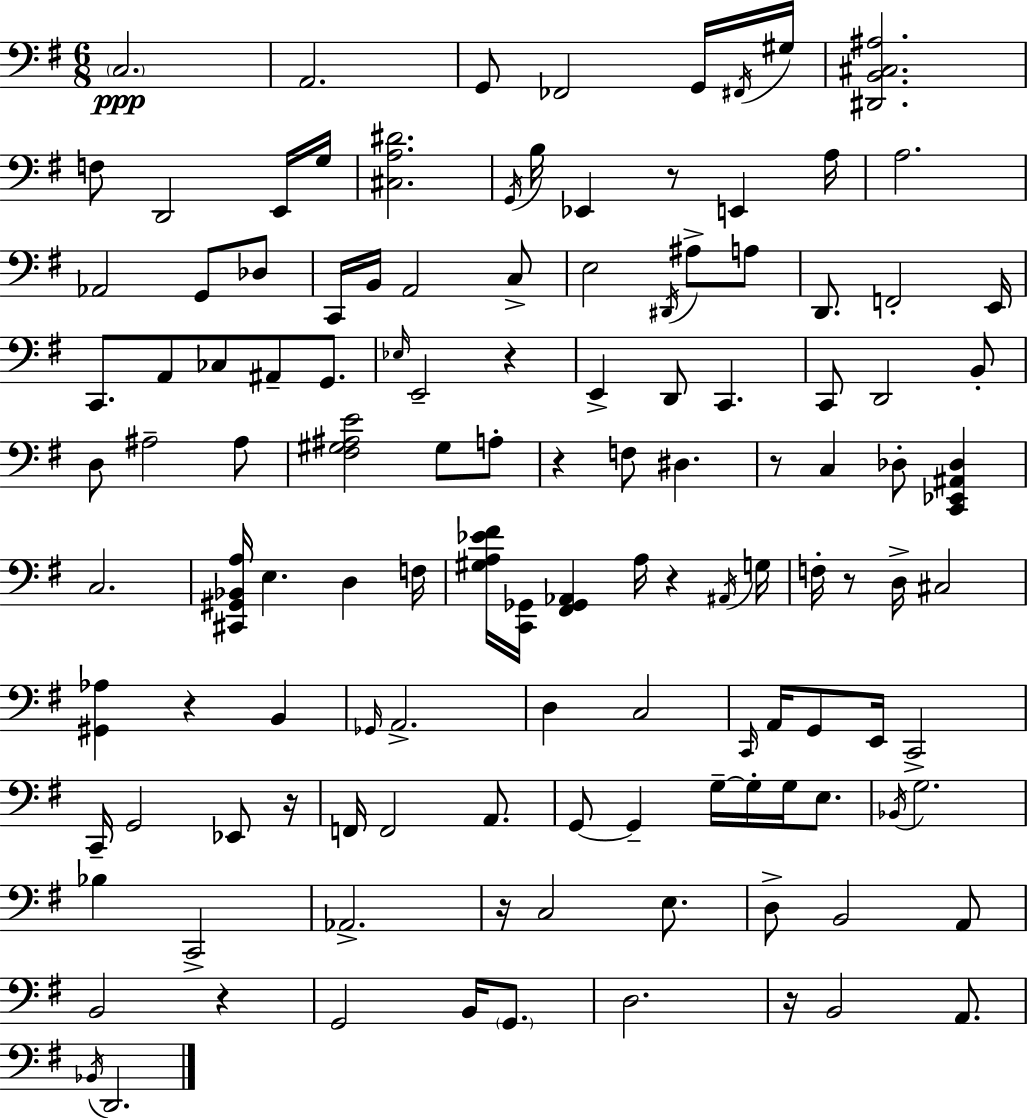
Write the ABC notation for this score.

X:1
T:
M:6/8
L:1/8
K:G clef=bass
!ppp!C,6 | A,,6 | G,, _F,,4 G,,/2 {/^F,,/2} ^G,/2 | [^D,,B,,^C,^A,]6 |
=F, D,,4 E,,/2 G,/2 | [^C,A,^D]6 | {/G,,/2} B,/2 _E,,2 z =E,,2 A,/2 | A,6 |
_A,,4 G,, _D, | C,,/2 B,,/2 A,,4 !accent!C, | E,4 {/^D,,/2} !accent!^A, =A, | D,,3/2 .=F,,4 E,,/2 |
C,,3/2 A,, _C, !tenuto!^A,, G,,3/2 | {_E,/2} !tenuto!=E,,4 z2 | !accent!E,,2 D,, C,,3 | C,, D,,4 .B,, |
D, !tenuto!^A,4 ^A, | [F,^G,^A,E]4 ^G, .=A, | z2 =F, ^D,3 | z C,2 ._D, [C,,_E,,^A,,_D,]2 |
C,6 | [^C,,^G,,_B,,A,]/2 E,3 D,2 =F,/2 | [^G,A,_EF]/2 [C,,_G,,]/2 [F,,_G,,_A,,]2 =A,/2 z2 {/^A,,/2} =G,/2 | .=F,/2 z !accent!D,/2 ^C,4 |
[^G,,_A,]2 z2 B,,2 | {_G,,/2} !accent!A,,6 | D,2 C,4 | {C,,/2} A,,/2 G,, E,,/2 !accent!C,,4 |
!tenuto!C,,/2 G,,4 _E,, z/2 | =F,,/2 =F,,4 A,,3/2 | G,,- !tenuto!G,,2 !tenuto!G,/2- .G,/2 G,/2 E,3/2 | {/_B,,/2} G,6 |
_B,2 !accent!C,,4 | !accent!_A,,6 | z/2 C,4 E,3/2 | !accent!D, B,,4 A,, |
B,,4 z2 | G,,4 B,,/2 G,,3/2 | D,6 | z/2 B,,4 A,,3/2 |
{/_B,,/2} D,,6 |]